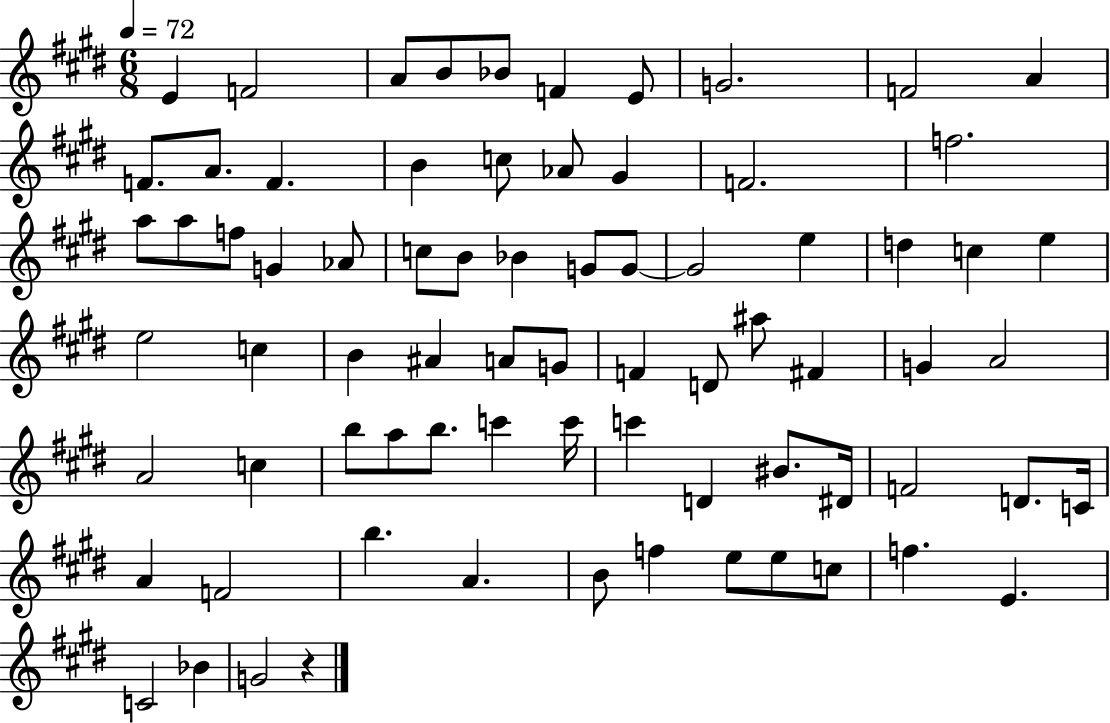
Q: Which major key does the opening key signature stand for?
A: E major